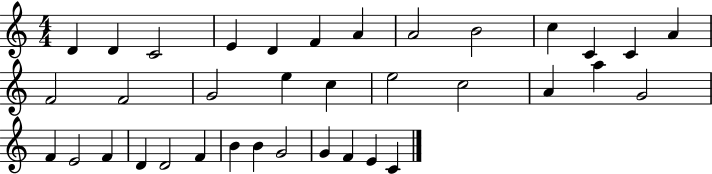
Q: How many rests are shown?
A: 0